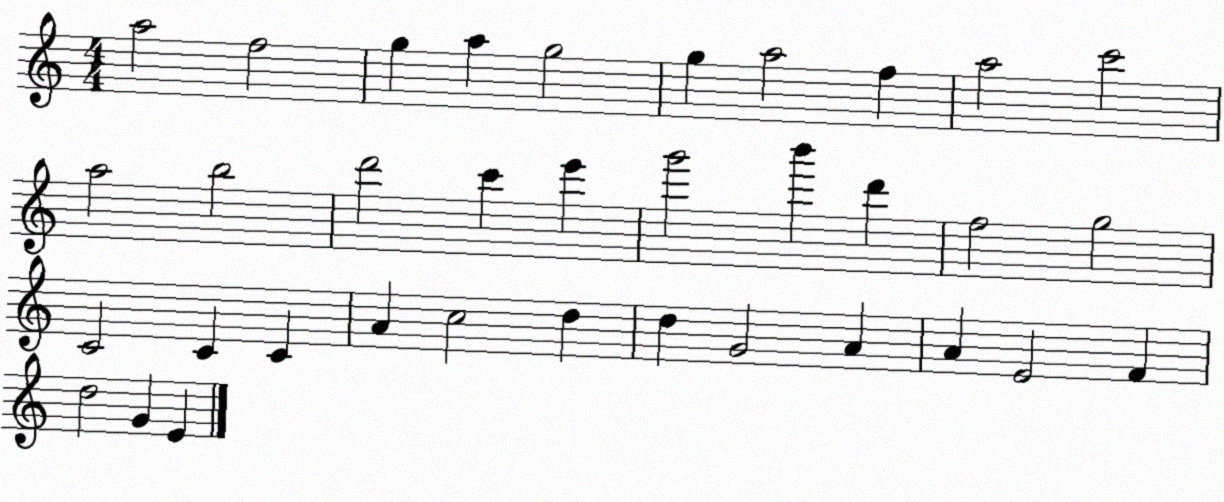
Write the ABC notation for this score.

X:1
T:
M:4/4
L:1/8
K:C
a4 f4 | g2 a2 g4 | g2 a4 f2 | a4 c'4 |
a4 b4 | d'4 c'2 e'2 | g'4 b'2 d'2 | f4 g4 |
C4 C2 C2 | A2 c4 d2 | d2 G4 A2 | A2 E4 F2 |
d4 G2 E2 |]